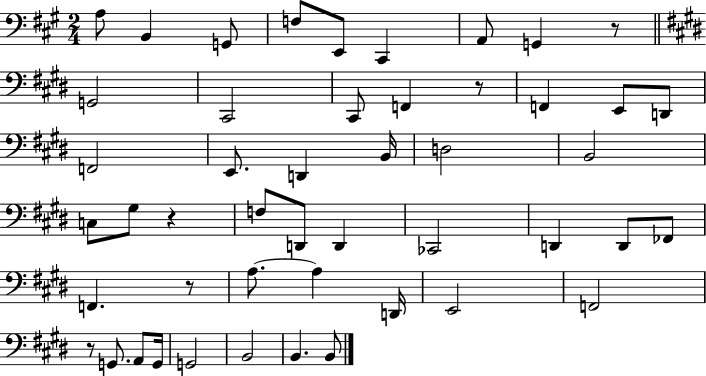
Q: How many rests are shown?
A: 5